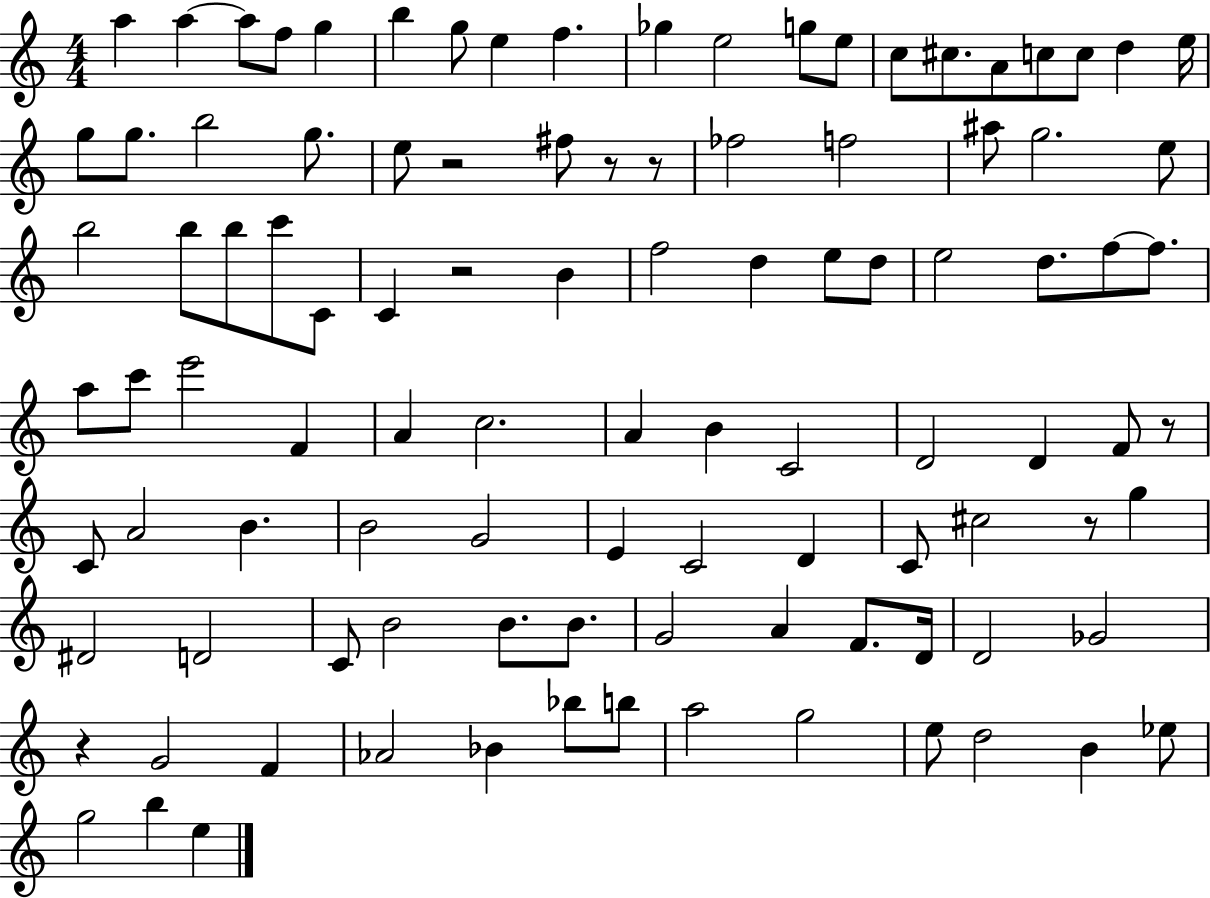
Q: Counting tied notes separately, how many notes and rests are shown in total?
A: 103